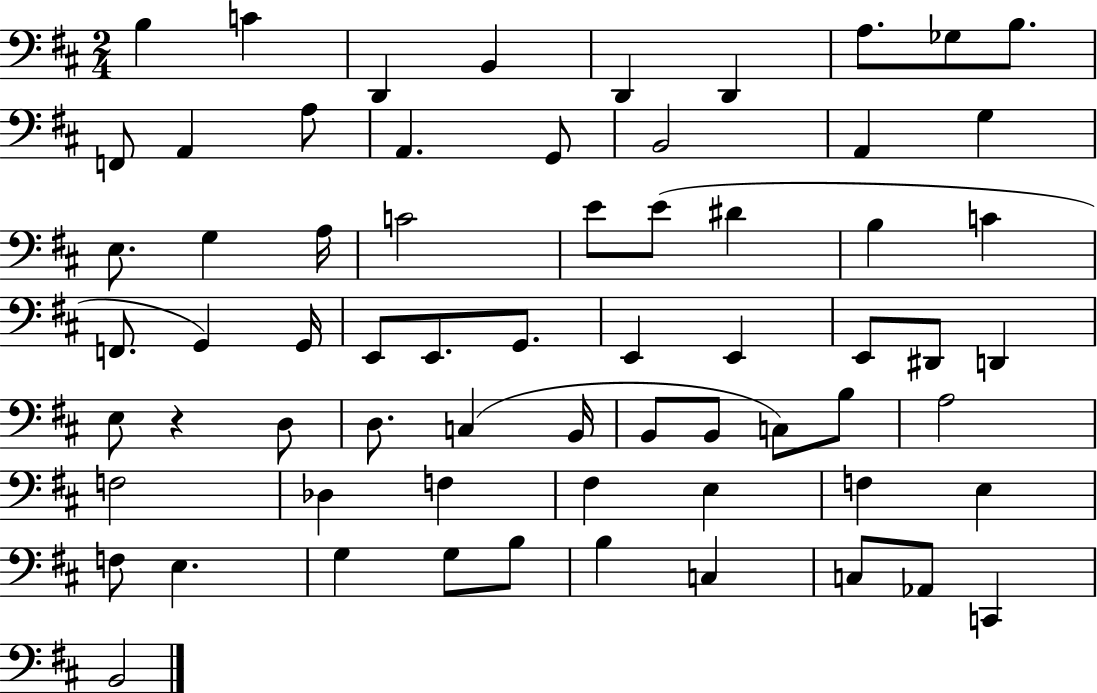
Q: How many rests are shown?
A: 1